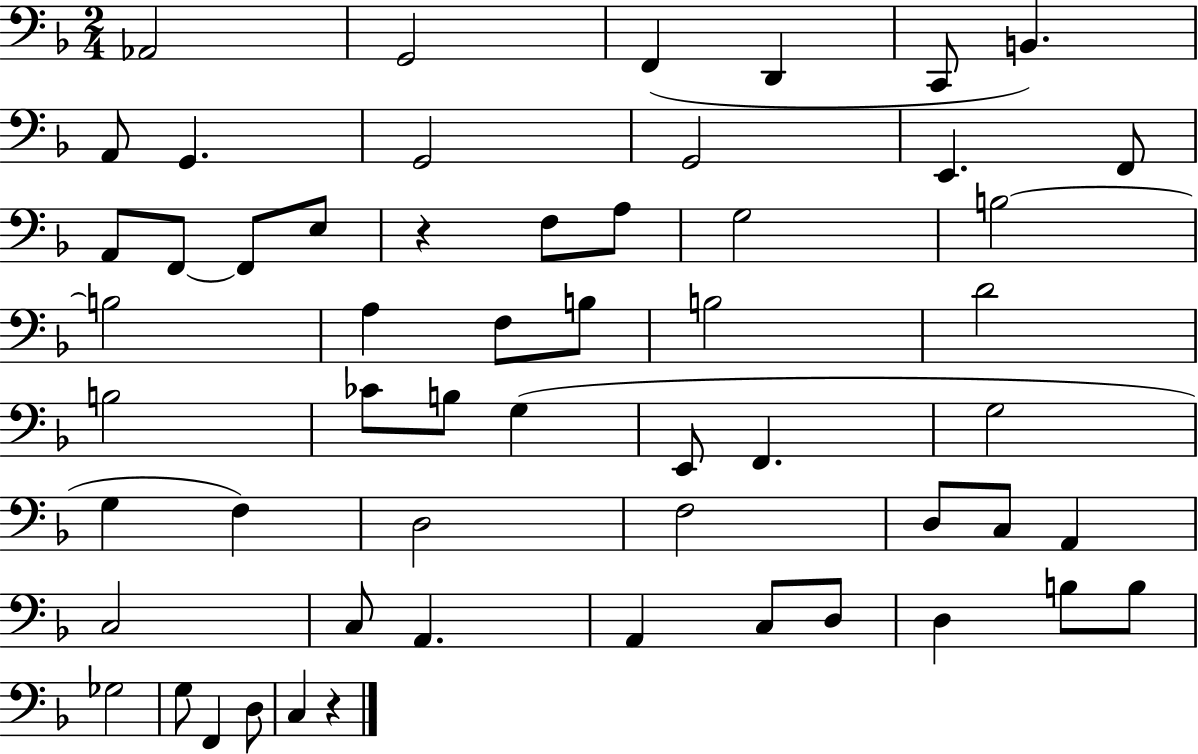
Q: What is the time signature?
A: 2/4